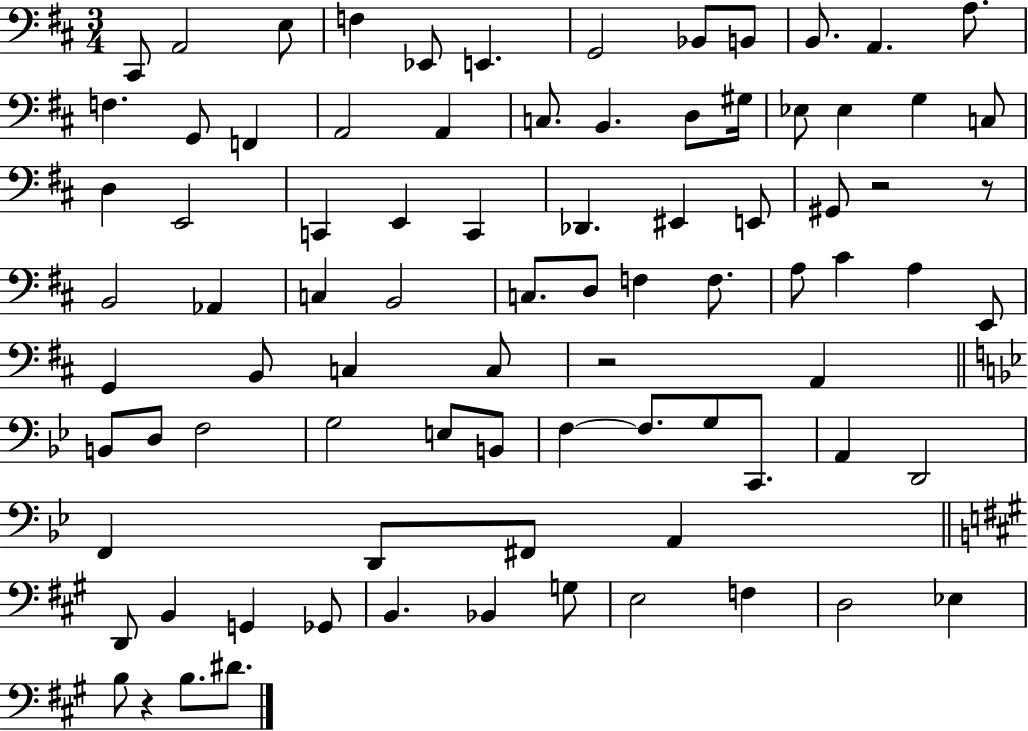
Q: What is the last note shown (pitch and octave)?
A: D#4